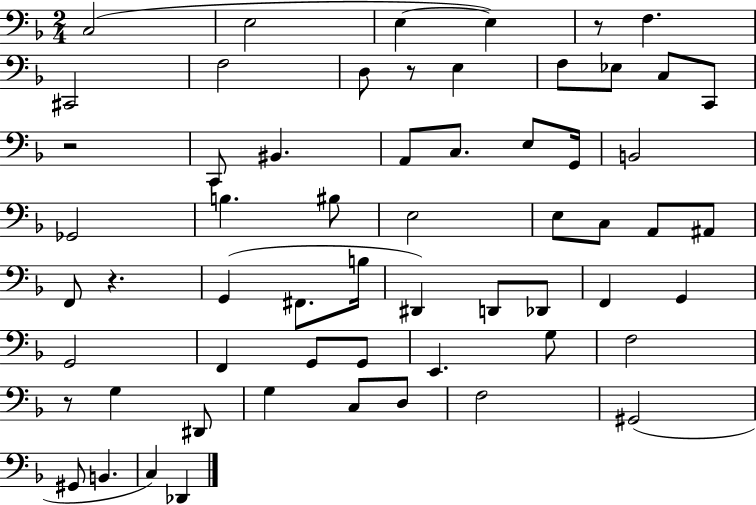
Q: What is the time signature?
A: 2/4